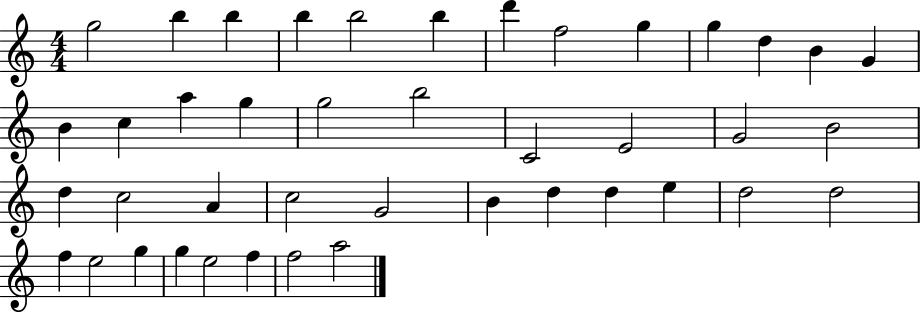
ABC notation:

X:1
T:
M:4/4
L:1/8
K:C
g4 b2 b2 | b2 b4 b2 | d'2 f4 g2 | g2 d2 B2 G2 |
B2 c2 a2 g2 | g4 b4 | C4 E4 | G4 B4 |
d2 c4 A2 | c4 G4 | B2 d2 d2 e2 | d4 d4 |
f2 e4 g2 | g2 e4 f2 | f4 a4 |]